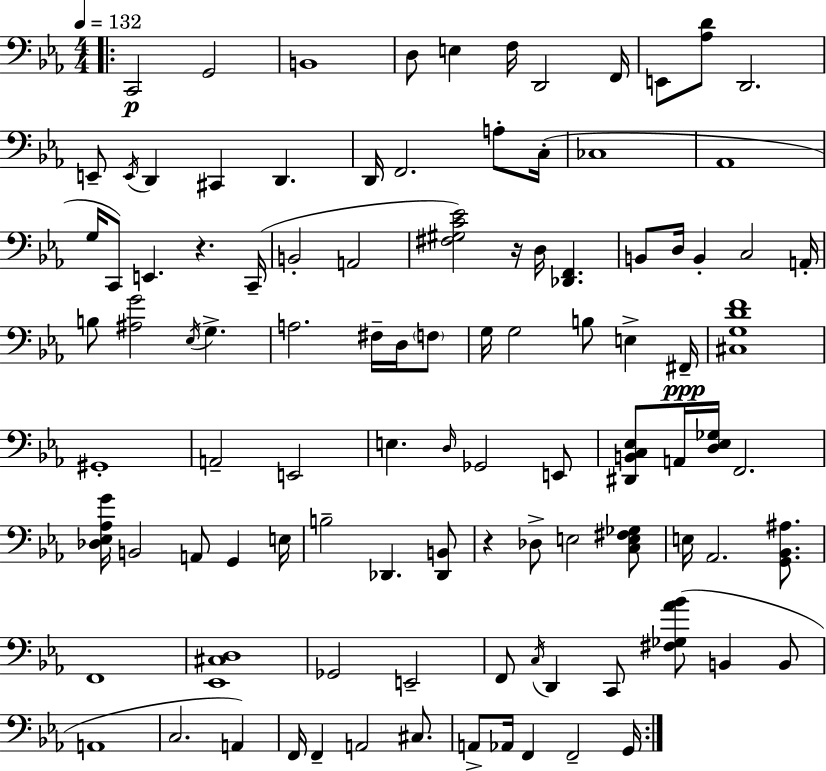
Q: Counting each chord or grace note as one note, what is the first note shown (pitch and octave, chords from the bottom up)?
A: C2